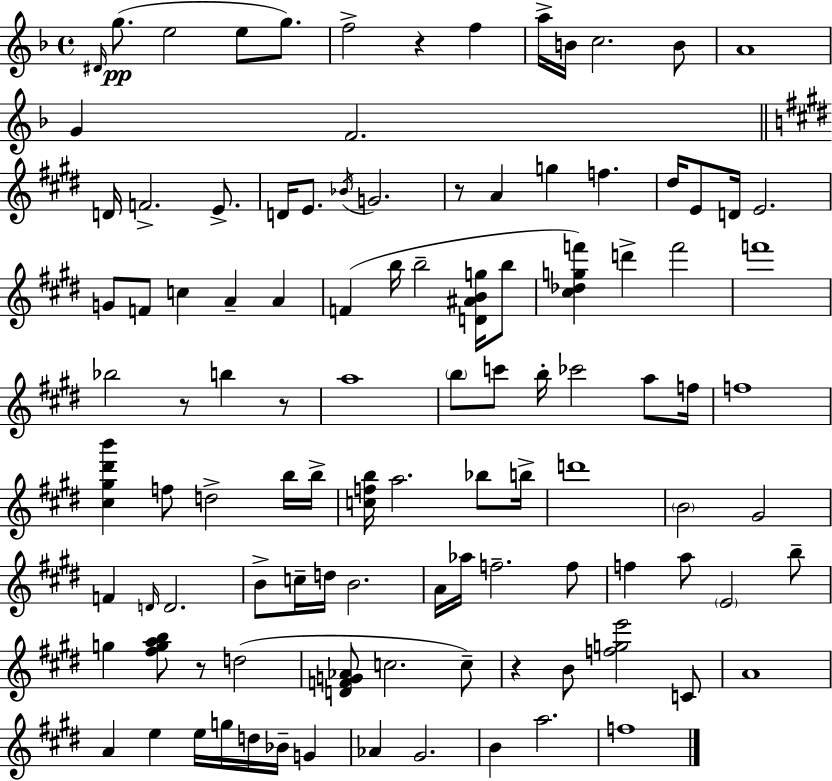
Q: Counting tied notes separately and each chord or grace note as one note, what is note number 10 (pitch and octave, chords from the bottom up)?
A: C5